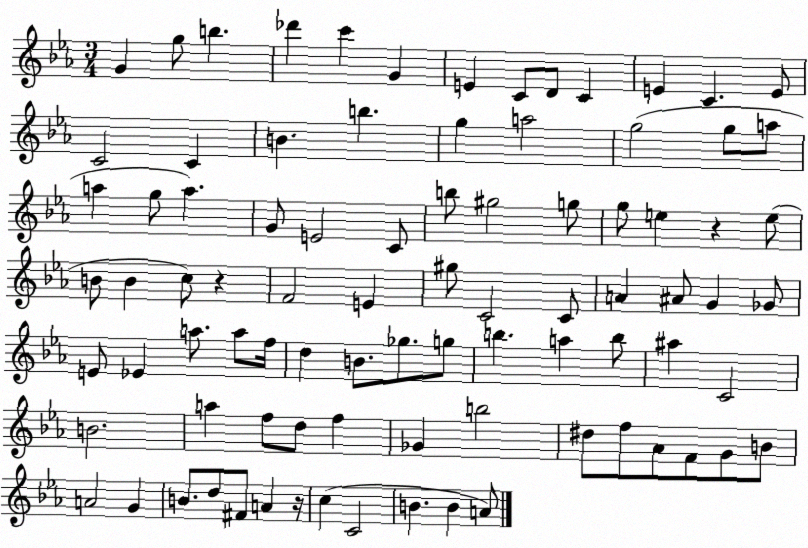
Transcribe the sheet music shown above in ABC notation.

X:1
T:
M:3/4
L:1/8
K:Eb
G2 g =b3 | _d'2 c'2 G2 | =E2 C D C2 | =E2 C3 =E |
C4 C2 | =B3 =b3 | g2 =a4 | (g4 g =a |
=a2 g =a3) | G =E4 C | =b ^g4 =g | g =e2 z2 (=e |
=B =B2 c) z2 | F4 =E2 | ^g C4 C | =A2 ^A G2 _G |
=E _E2 =a3/2 =a f/2 | d2 =B3/2 _g3/2 =g | =b3 =a2 =b | ^a2 C4 |
=B6 | =a2 f d f2 | _G2 =b4 | ^d f A F G =B |
=A4 G2 | =B3/2 d ^F =A2 z/2 | (c2 C4 | =B3 =B2 =A) |]